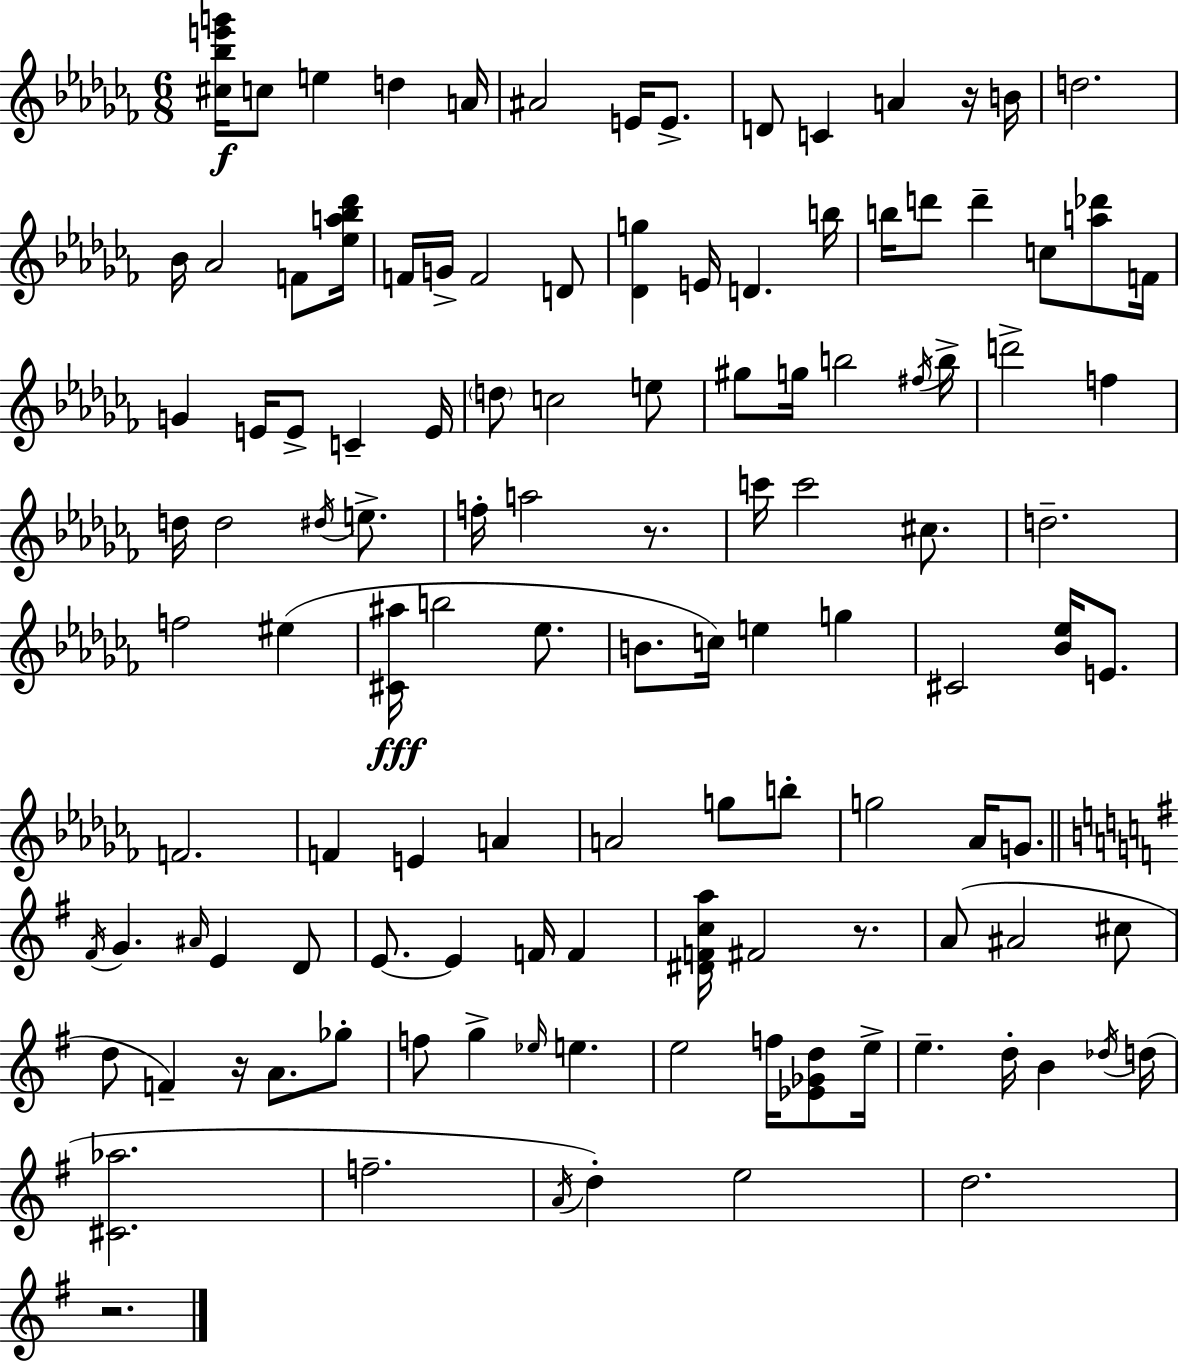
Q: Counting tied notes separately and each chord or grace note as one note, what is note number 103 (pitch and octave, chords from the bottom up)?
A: [Eb4,Gb4,D5]